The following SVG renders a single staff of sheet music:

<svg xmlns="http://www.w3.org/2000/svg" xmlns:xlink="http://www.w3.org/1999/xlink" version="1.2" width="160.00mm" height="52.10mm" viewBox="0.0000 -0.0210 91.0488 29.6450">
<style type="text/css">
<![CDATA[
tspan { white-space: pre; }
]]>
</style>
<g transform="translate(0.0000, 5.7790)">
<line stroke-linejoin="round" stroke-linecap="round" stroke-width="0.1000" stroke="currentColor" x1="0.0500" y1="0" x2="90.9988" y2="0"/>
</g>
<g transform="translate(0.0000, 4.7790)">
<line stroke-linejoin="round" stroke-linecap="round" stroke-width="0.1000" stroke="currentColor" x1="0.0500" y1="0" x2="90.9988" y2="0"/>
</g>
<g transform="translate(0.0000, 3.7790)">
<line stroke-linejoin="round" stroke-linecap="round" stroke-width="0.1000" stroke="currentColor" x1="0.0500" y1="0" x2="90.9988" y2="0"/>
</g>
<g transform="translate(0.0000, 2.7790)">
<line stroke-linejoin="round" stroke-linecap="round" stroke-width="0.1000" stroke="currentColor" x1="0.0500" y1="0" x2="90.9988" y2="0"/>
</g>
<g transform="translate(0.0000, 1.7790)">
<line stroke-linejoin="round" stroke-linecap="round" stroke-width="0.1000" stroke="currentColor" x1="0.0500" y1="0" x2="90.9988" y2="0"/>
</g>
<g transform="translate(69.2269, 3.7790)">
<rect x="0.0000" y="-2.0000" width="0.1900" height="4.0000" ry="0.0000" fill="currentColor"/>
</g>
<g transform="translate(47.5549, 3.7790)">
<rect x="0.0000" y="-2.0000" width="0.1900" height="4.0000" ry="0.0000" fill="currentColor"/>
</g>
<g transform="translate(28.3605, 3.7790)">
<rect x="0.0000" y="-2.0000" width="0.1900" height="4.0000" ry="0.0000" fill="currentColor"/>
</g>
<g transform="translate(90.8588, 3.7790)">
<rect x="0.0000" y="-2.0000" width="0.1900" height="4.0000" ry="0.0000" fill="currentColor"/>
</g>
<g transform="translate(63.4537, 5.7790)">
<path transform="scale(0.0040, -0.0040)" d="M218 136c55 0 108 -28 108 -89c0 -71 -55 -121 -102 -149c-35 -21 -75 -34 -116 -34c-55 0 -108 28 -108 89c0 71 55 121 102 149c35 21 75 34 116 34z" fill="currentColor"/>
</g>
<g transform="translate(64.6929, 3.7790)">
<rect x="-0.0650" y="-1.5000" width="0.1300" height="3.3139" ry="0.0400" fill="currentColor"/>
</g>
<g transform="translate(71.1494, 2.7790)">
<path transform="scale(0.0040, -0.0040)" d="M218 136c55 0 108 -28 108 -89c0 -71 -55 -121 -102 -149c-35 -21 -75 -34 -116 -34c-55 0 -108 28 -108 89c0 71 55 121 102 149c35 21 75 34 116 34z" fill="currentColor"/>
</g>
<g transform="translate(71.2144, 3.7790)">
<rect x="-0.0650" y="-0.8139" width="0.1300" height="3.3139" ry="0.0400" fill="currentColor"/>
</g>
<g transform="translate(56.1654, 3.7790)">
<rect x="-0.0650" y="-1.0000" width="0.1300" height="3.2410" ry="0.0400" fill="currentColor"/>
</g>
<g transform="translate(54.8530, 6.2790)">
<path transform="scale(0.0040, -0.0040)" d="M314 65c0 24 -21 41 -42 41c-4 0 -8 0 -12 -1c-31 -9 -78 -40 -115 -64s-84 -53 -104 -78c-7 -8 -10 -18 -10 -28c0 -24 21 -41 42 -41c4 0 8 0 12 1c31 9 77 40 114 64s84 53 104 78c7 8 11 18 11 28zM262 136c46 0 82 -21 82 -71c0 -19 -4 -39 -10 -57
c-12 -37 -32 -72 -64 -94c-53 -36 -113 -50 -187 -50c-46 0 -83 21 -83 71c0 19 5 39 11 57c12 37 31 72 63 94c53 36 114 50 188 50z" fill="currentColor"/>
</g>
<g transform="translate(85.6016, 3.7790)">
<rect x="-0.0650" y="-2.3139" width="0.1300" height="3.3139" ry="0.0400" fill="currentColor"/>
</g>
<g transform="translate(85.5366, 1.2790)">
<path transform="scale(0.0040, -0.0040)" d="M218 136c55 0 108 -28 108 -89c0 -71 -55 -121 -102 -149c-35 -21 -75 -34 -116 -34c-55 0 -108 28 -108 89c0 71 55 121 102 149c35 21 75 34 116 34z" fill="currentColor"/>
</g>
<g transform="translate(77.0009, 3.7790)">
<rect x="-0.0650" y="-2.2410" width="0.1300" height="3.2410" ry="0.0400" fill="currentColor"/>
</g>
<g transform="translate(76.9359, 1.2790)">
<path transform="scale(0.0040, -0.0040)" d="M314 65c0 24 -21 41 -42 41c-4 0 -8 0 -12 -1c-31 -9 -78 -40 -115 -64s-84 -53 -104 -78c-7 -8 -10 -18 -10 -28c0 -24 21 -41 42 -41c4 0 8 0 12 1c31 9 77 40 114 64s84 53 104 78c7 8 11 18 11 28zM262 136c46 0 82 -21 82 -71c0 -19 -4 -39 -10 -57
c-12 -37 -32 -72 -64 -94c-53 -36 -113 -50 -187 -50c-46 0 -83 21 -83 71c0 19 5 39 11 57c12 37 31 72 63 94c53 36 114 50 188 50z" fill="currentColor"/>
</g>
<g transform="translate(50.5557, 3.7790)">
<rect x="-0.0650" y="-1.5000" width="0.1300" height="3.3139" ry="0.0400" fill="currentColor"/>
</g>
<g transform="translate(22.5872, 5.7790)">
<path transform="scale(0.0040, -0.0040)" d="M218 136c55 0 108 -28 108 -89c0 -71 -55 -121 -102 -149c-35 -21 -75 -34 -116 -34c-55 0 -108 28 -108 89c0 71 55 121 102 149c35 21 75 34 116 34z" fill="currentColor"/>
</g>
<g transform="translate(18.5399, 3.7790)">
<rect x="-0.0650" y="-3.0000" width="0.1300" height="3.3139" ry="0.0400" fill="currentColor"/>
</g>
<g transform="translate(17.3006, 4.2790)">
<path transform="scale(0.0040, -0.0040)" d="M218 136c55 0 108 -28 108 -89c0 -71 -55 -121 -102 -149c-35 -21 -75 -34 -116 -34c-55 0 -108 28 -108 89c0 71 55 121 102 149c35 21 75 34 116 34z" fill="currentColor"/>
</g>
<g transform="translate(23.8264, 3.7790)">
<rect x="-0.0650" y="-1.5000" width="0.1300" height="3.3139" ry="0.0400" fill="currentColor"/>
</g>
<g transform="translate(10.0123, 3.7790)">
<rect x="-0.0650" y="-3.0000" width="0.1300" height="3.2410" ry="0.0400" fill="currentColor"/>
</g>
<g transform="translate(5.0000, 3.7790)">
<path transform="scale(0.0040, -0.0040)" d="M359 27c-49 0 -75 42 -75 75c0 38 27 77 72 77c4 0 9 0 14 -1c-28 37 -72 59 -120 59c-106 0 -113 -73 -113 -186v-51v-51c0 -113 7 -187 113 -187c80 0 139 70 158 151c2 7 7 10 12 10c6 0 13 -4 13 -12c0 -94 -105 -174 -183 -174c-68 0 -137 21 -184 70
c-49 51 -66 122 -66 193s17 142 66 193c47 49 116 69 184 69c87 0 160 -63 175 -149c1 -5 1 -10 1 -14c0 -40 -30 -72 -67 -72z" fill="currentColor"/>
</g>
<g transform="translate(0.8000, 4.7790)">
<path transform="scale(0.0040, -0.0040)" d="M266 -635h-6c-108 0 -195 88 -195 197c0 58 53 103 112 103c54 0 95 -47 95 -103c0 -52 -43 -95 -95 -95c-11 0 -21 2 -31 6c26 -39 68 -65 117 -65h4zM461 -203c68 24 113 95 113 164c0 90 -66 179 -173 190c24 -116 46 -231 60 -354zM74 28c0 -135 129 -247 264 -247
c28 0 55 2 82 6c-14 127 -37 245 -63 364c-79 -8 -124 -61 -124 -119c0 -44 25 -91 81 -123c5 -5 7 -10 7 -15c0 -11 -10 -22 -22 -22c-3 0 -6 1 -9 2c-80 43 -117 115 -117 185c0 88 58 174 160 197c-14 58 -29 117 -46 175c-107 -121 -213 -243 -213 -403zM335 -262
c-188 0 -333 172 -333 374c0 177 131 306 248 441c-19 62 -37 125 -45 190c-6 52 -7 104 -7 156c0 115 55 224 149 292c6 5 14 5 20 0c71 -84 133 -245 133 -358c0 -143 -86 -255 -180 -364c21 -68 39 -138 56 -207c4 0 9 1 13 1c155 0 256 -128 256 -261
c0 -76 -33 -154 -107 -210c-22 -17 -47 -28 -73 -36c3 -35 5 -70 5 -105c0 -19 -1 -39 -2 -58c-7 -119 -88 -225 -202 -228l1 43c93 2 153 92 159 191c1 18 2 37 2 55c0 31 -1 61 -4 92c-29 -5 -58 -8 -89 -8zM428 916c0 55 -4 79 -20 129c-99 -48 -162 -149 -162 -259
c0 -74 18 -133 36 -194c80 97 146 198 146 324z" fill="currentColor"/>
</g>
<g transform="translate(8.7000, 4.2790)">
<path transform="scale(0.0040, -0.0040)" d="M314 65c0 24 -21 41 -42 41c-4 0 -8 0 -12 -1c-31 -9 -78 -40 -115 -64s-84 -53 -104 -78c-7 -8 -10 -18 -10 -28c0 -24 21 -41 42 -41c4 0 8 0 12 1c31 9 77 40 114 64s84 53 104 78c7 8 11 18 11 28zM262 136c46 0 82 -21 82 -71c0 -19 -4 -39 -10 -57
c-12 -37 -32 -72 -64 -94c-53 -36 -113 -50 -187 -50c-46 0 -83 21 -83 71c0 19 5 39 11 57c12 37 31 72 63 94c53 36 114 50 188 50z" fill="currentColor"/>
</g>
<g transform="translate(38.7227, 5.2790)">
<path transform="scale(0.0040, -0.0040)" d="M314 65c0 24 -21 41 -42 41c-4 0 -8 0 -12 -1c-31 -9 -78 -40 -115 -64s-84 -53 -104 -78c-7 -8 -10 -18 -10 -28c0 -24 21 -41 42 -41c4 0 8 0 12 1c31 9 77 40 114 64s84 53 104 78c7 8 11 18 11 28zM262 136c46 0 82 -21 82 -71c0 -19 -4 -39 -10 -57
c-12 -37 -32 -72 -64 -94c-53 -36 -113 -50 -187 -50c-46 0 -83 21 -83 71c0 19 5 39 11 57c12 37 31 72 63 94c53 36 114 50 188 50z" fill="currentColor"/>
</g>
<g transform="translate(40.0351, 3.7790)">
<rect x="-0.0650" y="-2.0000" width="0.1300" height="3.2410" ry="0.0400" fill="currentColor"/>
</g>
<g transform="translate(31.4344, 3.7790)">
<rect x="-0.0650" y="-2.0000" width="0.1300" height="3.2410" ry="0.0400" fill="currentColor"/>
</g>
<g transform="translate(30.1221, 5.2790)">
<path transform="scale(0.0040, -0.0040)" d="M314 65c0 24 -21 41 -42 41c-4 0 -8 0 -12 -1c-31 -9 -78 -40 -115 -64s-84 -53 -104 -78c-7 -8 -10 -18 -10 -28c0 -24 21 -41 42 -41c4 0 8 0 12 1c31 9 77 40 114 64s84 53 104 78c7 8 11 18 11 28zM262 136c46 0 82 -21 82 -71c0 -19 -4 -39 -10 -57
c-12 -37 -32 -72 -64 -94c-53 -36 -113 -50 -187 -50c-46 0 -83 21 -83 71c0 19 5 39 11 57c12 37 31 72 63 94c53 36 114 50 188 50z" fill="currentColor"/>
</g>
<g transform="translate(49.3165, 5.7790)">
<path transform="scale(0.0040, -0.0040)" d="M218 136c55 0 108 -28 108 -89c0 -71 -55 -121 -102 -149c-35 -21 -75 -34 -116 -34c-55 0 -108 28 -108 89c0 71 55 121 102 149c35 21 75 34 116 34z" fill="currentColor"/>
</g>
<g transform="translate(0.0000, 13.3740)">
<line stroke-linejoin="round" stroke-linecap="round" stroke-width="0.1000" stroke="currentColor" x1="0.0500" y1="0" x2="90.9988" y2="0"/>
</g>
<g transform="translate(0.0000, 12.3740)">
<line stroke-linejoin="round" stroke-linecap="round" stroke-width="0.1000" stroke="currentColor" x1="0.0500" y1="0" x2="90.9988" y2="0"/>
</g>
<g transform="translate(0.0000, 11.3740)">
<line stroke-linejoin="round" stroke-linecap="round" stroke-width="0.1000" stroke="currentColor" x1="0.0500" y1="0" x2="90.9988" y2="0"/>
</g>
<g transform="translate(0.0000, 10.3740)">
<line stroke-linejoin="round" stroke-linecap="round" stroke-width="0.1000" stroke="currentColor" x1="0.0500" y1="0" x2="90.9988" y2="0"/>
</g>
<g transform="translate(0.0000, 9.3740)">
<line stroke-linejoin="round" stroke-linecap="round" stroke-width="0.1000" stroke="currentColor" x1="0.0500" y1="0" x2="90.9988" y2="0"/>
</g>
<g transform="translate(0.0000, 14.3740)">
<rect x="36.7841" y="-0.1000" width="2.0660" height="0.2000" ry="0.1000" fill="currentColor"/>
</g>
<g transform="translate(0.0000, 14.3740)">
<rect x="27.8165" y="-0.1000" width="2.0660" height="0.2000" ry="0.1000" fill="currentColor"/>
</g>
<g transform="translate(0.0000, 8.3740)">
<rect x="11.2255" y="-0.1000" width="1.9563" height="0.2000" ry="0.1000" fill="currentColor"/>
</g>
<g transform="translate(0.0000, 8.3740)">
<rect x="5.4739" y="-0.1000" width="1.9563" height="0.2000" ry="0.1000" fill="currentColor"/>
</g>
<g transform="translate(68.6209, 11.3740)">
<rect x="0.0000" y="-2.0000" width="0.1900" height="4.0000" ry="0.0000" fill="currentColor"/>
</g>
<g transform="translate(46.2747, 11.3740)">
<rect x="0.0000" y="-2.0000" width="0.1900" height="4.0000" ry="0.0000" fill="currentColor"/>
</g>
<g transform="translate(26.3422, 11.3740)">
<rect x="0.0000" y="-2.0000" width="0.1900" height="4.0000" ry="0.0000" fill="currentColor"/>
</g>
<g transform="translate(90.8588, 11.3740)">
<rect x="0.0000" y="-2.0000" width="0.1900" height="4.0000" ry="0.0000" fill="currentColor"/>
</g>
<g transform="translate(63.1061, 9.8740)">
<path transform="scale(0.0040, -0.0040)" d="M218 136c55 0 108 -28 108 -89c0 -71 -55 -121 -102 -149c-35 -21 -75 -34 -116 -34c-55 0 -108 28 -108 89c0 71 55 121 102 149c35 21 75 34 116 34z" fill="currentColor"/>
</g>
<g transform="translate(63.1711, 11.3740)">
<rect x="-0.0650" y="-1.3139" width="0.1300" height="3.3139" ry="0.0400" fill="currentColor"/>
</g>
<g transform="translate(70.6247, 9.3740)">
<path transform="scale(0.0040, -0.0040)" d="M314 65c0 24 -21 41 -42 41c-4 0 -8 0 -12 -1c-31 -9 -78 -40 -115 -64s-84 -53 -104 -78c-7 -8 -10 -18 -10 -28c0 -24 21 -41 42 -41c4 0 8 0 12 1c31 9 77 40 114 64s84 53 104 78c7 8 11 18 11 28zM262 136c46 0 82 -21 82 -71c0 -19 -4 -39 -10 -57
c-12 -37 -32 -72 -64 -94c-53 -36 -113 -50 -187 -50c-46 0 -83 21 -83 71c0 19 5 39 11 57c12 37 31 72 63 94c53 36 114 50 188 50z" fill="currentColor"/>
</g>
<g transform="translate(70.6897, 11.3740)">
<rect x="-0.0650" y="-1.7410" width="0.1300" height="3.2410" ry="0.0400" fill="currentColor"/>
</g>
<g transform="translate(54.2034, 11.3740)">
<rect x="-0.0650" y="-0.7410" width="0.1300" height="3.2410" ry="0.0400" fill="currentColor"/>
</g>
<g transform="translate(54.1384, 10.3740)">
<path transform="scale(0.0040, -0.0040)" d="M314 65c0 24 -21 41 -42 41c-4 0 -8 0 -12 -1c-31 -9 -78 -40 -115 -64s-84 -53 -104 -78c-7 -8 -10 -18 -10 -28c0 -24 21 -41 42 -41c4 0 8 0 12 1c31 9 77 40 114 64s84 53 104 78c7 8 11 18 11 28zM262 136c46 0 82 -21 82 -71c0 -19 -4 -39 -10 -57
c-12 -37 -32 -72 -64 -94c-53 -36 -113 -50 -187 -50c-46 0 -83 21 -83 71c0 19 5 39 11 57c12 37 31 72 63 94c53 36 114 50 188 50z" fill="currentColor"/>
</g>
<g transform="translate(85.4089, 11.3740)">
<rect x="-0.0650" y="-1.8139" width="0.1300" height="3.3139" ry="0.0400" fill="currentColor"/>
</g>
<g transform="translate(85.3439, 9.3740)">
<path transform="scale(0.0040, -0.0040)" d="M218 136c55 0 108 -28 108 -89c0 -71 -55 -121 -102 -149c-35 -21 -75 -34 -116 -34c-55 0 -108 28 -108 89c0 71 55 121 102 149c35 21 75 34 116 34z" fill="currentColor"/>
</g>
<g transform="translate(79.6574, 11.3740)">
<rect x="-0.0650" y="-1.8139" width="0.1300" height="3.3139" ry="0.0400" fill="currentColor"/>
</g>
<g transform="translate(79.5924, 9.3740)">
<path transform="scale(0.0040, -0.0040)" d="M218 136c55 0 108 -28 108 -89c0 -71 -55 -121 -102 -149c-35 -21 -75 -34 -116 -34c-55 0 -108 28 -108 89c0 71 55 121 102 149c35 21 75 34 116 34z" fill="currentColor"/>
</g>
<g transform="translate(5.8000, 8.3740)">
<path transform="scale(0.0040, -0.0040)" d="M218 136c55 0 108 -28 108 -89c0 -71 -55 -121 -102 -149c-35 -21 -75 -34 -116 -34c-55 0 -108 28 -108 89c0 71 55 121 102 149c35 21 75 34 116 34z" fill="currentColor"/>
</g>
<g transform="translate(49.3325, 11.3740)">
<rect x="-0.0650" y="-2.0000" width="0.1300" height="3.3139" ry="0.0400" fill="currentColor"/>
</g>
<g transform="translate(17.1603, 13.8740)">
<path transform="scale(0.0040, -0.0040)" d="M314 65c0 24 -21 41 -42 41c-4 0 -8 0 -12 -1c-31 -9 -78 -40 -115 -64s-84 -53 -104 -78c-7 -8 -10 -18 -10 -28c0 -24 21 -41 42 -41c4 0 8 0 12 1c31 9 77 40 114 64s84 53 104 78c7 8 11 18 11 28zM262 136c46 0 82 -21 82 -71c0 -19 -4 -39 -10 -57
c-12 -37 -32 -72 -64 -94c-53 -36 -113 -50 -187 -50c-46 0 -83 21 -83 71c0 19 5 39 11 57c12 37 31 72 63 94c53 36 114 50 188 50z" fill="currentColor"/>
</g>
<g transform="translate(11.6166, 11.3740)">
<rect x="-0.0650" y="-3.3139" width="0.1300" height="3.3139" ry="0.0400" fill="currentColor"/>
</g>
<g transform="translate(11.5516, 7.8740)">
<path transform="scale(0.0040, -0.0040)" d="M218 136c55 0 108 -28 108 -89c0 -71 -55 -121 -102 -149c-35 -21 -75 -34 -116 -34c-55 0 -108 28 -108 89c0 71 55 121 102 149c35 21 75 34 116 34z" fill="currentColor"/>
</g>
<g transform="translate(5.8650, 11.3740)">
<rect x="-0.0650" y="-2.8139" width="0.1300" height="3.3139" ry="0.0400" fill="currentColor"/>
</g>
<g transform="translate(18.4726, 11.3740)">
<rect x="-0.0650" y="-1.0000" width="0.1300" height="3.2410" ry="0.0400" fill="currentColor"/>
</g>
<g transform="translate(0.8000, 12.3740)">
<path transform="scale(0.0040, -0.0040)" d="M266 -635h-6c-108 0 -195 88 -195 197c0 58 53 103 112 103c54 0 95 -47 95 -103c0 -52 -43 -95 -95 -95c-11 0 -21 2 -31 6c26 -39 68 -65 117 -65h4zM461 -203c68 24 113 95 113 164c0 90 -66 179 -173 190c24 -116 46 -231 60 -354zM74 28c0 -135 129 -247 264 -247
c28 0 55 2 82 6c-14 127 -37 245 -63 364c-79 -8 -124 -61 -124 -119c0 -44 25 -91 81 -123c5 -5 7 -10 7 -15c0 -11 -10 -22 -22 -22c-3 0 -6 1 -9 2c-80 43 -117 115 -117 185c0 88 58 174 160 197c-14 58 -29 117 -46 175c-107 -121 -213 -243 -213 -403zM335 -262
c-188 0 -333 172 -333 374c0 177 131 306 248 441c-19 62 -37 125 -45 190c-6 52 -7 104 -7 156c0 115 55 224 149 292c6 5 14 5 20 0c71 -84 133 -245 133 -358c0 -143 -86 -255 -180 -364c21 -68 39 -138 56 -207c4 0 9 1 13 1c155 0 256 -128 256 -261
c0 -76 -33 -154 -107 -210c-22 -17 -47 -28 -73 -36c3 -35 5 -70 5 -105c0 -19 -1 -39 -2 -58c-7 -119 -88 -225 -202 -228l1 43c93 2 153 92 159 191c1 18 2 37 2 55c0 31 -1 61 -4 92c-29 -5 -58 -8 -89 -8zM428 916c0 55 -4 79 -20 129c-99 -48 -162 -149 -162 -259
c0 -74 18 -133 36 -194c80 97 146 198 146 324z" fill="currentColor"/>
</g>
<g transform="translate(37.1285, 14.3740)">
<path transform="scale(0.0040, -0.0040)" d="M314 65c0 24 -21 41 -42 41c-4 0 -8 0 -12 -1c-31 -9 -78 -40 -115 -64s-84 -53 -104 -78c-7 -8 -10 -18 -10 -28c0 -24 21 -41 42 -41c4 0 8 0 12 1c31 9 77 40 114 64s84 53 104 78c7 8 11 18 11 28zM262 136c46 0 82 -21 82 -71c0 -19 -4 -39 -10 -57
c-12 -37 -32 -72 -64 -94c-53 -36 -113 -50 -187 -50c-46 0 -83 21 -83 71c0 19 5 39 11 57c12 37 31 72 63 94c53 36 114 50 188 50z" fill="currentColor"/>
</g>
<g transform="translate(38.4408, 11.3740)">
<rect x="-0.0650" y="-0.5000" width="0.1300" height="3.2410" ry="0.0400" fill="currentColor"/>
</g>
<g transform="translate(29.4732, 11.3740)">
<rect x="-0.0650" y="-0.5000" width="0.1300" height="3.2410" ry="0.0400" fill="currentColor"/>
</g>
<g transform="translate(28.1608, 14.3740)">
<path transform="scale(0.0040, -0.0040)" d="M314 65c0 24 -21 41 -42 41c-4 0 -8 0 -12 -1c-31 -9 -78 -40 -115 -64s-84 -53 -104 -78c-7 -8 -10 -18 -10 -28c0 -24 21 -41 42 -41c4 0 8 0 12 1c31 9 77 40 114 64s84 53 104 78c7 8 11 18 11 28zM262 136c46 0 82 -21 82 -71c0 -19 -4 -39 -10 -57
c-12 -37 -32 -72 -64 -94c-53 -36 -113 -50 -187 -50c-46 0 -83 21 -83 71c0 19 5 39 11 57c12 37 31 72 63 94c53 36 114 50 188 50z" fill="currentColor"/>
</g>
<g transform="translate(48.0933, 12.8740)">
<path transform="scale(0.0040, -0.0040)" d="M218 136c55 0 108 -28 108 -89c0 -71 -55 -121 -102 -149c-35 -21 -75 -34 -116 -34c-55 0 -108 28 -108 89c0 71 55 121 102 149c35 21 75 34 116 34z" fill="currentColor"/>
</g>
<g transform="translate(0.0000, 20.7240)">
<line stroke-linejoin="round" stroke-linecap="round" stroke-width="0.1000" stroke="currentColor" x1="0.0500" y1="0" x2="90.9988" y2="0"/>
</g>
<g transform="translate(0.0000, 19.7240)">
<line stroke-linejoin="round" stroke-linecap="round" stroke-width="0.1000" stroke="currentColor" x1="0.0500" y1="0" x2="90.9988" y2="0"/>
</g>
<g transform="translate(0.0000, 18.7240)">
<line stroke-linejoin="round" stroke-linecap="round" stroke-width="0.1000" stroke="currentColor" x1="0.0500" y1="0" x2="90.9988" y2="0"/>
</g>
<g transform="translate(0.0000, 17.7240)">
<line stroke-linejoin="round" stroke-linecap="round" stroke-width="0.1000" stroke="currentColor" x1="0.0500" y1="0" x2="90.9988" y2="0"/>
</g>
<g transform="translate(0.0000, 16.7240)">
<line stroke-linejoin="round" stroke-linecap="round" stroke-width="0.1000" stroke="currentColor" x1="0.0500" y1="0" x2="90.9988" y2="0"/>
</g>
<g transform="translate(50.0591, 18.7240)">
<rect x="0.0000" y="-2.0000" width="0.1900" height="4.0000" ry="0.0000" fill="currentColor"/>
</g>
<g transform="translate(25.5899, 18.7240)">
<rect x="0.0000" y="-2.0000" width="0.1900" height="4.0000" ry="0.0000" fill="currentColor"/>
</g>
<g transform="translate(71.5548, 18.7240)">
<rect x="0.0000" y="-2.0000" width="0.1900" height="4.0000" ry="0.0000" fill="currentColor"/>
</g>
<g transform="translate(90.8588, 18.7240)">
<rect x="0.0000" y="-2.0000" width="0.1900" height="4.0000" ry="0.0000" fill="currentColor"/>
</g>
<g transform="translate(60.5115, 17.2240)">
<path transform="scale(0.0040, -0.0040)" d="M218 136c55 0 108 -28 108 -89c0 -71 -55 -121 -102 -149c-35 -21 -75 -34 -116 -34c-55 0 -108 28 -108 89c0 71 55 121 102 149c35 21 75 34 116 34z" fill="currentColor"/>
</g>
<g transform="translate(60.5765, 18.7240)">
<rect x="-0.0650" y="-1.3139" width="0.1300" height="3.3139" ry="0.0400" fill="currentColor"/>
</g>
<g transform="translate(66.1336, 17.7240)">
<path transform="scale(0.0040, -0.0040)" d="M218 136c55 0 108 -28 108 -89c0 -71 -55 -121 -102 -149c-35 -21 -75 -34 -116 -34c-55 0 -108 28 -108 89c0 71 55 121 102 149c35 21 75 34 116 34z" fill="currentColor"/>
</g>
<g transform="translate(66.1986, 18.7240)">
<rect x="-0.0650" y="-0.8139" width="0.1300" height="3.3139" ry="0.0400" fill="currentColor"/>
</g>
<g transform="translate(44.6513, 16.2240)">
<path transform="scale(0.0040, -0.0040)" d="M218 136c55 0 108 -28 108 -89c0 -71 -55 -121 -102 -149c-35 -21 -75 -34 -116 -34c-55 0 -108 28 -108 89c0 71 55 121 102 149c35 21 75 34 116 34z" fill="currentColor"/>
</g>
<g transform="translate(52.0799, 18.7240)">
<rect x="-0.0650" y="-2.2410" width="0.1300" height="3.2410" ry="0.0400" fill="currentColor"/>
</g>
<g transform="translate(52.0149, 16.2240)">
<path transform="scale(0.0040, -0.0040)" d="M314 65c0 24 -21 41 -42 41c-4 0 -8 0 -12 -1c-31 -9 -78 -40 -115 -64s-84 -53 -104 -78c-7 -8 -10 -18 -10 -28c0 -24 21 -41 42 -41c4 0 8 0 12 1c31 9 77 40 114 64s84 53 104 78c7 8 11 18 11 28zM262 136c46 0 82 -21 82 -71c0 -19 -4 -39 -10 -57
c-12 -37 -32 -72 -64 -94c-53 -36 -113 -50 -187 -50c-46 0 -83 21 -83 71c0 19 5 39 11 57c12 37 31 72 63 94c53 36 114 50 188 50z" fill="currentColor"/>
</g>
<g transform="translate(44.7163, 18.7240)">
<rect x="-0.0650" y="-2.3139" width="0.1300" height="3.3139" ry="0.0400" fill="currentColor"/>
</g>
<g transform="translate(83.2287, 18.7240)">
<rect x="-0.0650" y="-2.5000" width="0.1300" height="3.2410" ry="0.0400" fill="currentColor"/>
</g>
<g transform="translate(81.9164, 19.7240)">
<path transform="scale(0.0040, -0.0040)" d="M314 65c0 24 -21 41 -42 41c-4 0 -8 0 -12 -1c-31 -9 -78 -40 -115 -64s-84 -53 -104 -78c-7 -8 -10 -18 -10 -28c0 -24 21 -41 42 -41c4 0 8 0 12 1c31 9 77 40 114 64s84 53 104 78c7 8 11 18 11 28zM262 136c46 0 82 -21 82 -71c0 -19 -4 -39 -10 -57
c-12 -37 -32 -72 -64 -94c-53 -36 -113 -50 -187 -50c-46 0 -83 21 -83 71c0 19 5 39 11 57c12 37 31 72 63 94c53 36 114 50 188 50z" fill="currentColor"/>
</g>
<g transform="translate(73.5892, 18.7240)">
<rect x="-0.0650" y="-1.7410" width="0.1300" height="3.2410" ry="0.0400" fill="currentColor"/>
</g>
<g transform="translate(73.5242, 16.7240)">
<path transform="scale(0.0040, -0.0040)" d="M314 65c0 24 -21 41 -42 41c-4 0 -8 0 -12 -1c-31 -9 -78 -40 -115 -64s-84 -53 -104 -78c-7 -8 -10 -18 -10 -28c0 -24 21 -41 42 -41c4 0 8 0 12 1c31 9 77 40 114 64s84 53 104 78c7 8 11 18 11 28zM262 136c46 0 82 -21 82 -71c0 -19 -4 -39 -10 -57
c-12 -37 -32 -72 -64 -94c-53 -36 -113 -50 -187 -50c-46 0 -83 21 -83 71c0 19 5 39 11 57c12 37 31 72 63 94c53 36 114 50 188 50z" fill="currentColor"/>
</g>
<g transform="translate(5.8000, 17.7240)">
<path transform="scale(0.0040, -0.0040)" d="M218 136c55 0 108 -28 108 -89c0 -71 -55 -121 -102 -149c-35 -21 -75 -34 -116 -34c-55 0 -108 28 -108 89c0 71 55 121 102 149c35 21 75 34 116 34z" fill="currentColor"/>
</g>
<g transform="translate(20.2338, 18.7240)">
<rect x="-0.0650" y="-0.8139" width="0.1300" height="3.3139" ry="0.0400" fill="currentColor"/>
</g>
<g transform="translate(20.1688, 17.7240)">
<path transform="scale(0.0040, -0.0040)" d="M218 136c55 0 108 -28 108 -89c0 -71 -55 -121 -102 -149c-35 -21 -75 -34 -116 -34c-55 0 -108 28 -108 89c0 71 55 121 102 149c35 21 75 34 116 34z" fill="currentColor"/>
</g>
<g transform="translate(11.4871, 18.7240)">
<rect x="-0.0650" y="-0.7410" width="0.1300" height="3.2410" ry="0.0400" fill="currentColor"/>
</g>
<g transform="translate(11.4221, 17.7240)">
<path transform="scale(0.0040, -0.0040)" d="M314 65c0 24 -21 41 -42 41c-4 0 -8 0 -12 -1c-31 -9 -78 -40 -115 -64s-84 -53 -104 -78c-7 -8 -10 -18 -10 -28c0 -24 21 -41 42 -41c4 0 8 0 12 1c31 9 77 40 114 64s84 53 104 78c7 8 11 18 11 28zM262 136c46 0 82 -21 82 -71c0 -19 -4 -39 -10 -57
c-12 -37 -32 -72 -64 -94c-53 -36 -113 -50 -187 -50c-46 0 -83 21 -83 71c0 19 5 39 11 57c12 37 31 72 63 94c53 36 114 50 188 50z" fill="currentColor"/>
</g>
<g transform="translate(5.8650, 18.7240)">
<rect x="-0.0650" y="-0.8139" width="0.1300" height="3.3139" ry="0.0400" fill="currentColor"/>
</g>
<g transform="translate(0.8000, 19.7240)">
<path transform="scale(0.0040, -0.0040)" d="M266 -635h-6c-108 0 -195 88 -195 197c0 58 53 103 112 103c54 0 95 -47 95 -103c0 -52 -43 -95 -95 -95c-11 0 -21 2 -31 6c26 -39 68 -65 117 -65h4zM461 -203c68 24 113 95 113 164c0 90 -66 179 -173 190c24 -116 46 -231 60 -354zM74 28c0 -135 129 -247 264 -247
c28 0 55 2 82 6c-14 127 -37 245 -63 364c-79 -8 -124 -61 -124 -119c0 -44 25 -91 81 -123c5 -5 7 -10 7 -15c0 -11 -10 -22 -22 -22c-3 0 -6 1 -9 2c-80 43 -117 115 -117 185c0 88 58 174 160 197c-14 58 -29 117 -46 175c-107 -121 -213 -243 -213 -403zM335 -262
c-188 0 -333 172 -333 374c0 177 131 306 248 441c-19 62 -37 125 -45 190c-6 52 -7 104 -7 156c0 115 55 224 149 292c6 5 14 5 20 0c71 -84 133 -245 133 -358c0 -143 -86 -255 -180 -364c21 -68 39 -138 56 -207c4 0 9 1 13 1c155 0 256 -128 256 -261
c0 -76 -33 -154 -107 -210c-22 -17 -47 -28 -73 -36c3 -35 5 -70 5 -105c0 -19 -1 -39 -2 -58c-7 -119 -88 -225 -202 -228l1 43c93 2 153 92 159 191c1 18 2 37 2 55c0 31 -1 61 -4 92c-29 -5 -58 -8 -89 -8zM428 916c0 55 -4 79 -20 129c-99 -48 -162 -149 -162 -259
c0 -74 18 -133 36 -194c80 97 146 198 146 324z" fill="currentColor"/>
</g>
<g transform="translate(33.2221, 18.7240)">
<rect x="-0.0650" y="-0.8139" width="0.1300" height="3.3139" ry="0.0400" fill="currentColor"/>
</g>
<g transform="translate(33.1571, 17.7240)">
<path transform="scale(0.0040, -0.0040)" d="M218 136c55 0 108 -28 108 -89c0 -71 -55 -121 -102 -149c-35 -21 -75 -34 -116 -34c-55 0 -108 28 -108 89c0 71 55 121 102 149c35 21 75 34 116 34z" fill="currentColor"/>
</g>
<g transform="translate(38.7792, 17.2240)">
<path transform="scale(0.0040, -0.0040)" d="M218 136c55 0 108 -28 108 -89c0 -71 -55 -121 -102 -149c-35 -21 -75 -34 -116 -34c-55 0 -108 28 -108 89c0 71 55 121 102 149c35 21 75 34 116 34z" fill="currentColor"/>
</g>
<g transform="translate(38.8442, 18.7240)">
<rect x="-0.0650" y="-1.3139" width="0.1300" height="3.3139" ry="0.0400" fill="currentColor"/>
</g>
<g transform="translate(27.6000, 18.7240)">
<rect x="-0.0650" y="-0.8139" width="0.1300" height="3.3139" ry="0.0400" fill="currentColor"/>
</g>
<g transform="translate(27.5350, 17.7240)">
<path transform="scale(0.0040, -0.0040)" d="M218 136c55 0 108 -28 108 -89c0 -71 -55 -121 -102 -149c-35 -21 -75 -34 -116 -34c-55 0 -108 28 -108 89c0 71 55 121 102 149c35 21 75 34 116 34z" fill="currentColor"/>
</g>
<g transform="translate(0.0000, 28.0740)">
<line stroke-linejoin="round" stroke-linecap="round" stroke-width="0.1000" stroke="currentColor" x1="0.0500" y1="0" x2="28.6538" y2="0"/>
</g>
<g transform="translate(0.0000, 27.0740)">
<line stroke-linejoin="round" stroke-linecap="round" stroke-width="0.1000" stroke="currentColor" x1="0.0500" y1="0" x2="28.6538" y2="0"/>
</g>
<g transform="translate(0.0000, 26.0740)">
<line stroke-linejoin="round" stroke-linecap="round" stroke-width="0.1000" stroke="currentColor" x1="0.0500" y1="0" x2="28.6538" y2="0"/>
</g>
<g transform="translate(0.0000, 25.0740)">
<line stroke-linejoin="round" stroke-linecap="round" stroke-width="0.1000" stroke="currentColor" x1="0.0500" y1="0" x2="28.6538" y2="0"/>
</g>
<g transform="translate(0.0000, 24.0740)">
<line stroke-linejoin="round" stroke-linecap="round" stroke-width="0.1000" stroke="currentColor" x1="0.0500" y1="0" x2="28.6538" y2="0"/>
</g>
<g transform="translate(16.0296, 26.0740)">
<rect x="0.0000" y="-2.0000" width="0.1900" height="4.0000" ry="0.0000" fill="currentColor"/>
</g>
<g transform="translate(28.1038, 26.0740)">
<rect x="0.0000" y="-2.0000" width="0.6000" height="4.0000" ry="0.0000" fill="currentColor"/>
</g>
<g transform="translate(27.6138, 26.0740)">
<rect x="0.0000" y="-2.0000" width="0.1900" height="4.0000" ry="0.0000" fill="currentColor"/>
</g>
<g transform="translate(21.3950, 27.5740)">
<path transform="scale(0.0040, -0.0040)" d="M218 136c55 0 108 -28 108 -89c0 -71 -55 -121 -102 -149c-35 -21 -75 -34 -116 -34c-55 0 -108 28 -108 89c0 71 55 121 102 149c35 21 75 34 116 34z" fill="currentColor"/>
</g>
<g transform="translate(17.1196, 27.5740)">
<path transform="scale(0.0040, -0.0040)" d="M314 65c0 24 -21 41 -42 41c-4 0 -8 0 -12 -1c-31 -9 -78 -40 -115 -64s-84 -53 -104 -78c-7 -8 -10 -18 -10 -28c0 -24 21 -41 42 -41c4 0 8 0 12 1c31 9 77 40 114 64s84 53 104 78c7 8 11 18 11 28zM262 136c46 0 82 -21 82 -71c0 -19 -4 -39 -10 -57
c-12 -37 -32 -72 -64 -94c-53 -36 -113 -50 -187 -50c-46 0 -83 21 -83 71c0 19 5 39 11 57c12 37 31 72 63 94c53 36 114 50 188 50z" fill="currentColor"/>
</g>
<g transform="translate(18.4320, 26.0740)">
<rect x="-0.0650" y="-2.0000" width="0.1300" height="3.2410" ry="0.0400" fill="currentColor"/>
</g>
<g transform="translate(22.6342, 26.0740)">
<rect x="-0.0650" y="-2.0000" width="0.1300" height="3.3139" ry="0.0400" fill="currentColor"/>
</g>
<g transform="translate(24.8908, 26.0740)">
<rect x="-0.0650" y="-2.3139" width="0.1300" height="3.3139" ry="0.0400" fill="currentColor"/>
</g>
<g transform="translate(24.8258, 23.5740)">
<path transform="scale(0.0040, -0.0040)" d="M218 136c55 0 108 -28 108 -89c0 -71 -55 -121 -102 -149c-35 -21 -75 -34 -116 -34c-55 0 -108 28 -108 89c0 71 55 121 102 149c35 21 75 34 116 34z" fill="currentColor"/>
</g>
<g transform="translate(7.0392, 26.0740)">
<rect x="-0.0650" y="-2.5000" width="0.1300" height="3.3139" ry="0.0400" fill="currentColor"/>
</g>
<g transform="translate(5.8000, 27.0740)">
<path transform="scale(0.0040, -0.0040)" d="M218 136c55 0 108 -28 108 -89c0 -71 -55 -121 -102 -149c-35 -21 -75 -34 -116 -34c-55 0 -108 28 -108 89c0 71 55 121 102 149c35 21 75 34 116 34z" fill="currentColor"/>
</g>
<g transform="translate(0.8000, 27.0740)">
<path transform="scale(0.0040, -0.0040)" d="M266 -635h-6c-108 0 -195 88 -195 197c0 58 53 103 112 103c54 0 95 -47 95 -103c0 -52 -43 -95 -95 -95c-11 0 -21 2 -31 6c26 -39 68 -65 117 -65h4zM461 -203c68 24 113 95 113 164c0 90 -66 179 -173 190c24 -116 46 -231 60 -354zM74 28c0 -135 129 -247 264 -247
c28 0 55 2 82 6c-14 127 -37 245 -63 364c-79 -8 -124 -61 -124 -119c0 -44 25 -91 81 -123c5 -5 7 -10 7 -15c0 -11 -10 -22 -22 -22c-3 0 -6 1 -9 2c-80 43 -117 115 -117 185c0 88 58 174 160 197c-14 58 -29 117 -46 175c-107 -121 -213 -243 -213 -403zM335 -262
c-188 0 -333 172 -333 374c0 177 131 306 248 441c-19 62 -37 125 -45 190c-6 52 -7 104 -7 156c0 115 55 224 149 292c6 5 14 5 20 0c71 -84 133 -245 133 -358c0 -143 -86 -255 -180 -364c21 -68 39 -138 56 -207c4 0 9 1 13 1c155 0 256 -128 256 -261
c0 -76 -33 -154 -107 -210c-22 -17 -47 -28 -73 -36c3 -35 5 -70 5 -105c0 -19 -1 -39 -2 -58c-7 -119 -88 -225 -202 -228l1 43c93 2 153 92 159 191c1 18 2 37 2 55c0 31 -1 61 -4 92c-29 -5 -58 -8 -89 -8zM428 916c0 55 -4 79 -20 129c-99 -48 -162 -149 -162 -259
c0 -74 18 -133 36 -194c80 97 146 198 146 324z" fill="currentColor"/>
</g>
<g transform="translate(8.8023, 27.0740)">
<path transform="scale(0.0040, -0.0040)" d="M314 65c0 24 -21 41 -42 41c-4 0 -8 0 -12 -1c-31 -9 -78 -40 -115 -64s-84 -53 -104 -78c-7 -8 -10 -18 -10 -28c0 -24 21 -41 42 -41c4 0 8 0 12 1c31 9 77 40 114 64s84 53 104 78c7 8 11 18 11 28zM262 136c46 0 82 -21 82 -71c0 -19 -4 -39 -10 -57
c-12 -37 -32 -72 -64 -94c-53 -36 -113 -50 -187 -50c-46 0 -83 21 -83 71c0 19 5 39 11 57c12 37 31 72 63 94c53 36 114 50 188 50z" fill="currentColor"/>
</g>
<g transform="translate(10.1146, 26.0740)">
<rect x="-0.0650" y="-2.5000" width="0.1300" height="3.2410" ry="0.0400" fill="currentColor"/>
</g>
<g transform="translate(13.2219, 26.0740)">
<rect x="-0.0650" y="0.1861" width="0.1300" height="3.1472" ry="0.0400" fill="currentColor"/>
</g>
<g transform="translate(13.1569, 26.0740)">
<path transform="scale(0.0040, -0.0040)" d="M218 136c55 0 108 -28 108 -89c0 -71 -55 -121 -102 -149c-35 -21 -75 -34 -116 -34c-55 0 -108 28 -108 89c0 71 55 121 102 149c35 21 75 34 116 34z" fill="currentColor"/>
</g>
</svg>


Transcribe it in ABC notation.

X:1
T:
M:C
L:1/8
K:C
A4 A2 E2 | F4 F4 | E2 D4 E2 | d2 g4 g2 |
a2 b2 D4 | C4 C4 | F2 d4 e2 | f4 f2 f2 |
d2 d4 d2 | d2 d2 e2 g2 | g4 e2 d2 | f4 G4 |
G2 G4 B2 | F4 F2 g2 |]